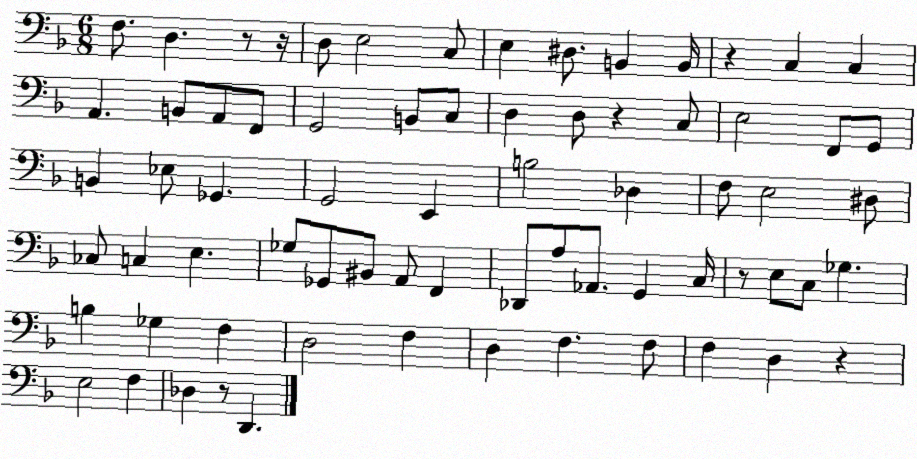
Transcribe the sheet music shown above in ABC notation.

X:1
T:
M:6/8
L:1/8
K:F clef=bass
F,3/2 D,3 z z/2 | D, E,4 C, | E,2 ^D,3/2 =B,,2 =B,,/2 | z2 C,2 C,2 |
A,,3 =B,, A,, F,, | G,,4 =B,, C, | D,2 D, z2 C, | E,4 F,, G,, |
=B,,2 _E, _G,,3 | G,,4 E,,2 | =B,4 _D,2 | F, E,4 ^D, |
_C, =C,2 E,3 | _G, _G,, ^B,, A,, F,,2 | _D,, A, _A,,3/2 G,,2 C,/2 | z E, C, _G,3 |
=B,2 _G,2 F,2 | D,4 F,2 | D,2 F,3 F, | F,2 D,2 z2 |
E,4 F,2 | _D,2 z =D,,3 |]